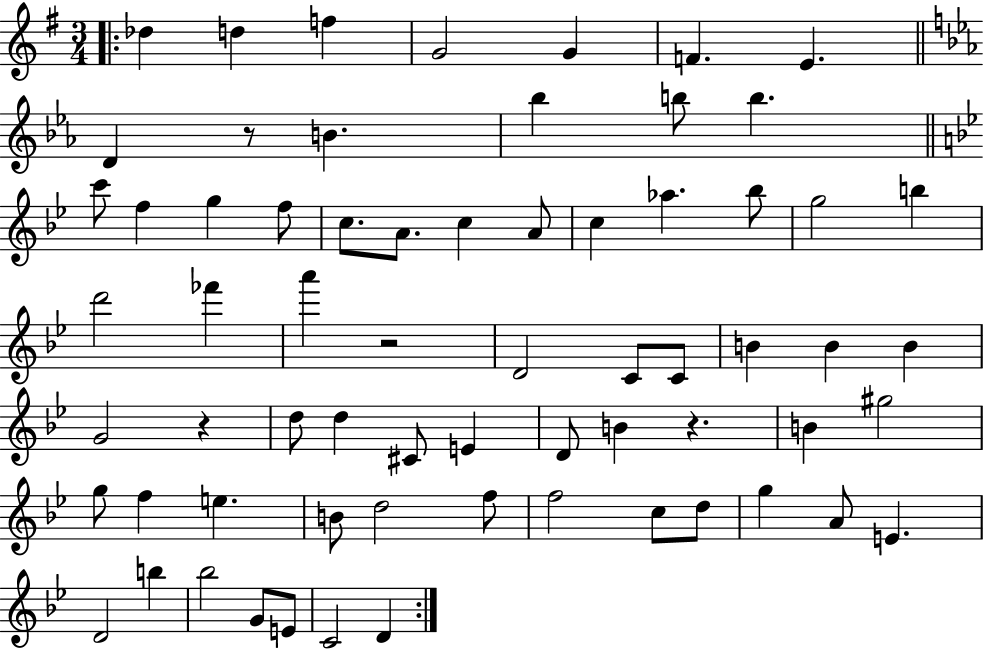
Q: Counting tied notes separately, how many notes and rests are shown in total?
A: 66